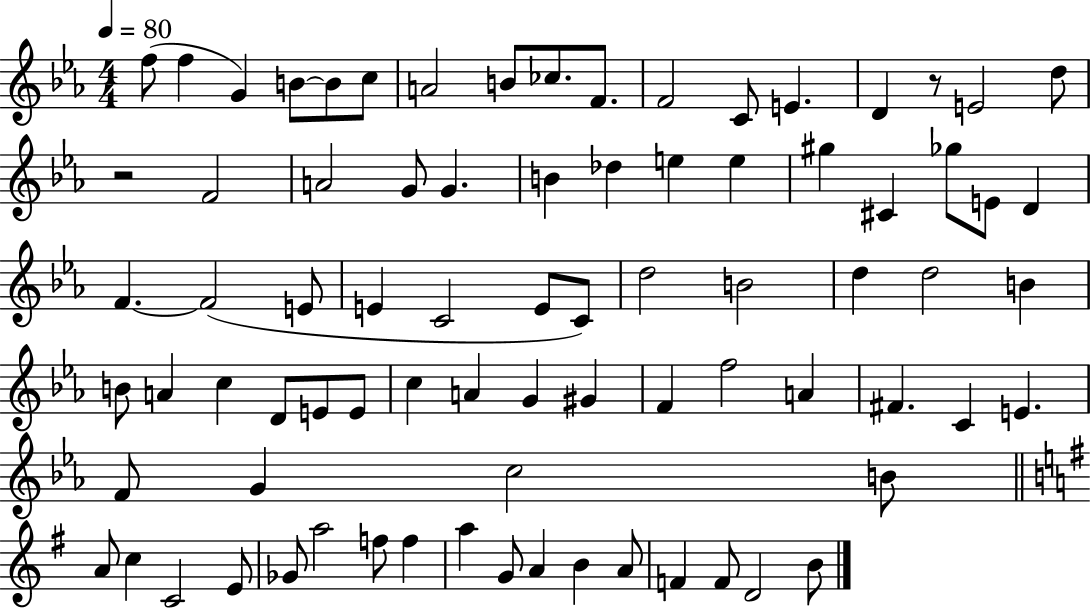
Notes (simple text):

F5/e F5/q G4/q B4/e B4/e C5/e A4/h B4/e Cb5/e. F4/e. F4/h C4/e E4/q. D4/q R/e E4/h D5/e R/h F4/h A4/h G4/e G4/q. B4/q Db5/q E5/q E5/q G#5/q C#4/q Gb5/e E4/e D4/q F4/q. F4/h E4/e E4/q C4/h E4/e C4/e D5/h B4/h D5/q D5/h B4/q B4/e A4/q C5/q D4/e E4/e E4/e C5/q A4/q G4/q G#4/q F4/q F5/h A4/q F#4/q. C4/q E4/q. F4/e G4/q C5/h B4/e A4/e C5/q C4/h E4/e Gb4/e A5/h F5/e F5/q A5/q G4/e A4/q B4/q A4/e F4/q F4/e D4/h B4/e